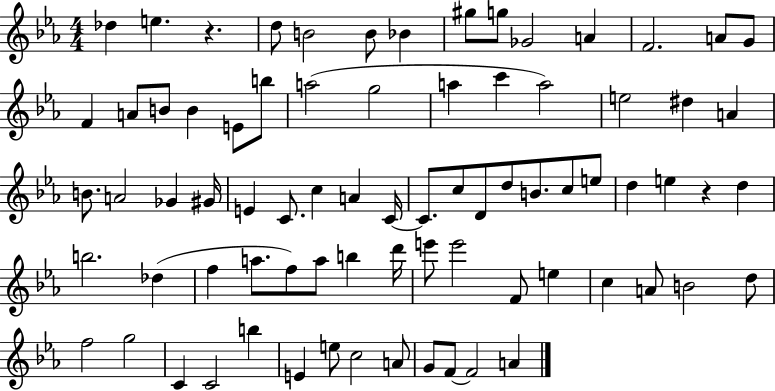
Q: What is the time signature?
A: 4/4